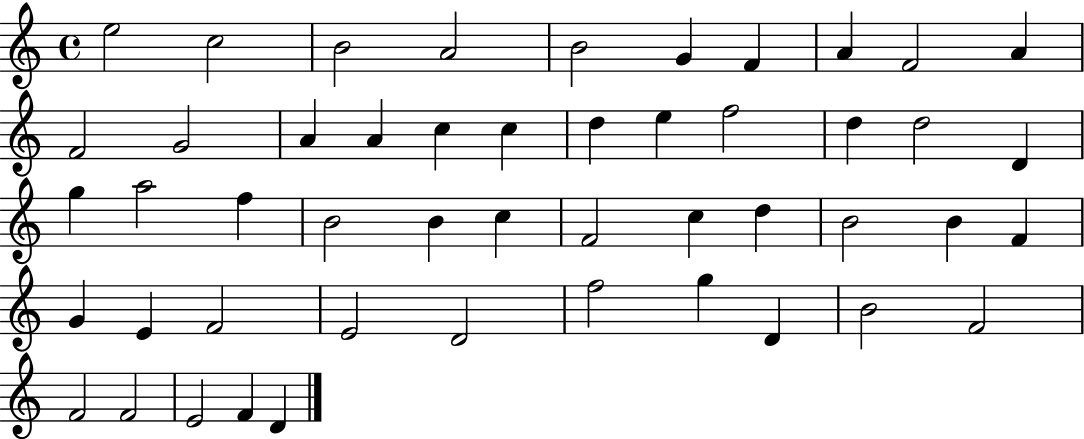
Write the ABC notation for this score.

X:1
T:
M:C
L:1/8
K:C
e4 c4 | B4 A4 | B4 G2 F2 | A2 F4 A2 |
F4 G4 | A2 A2 c2 c2 | d2 e2 f4 | d2 d4 D2 |
g2 a4 f2 | B4 B2 c2 | F4 c2 d2 | B4 B2 F2 |
G2 E2 F4 | E4 D4 | f4 g2 D2 | B4 F4 |
F4 F4 | E4 F2 D2 |]